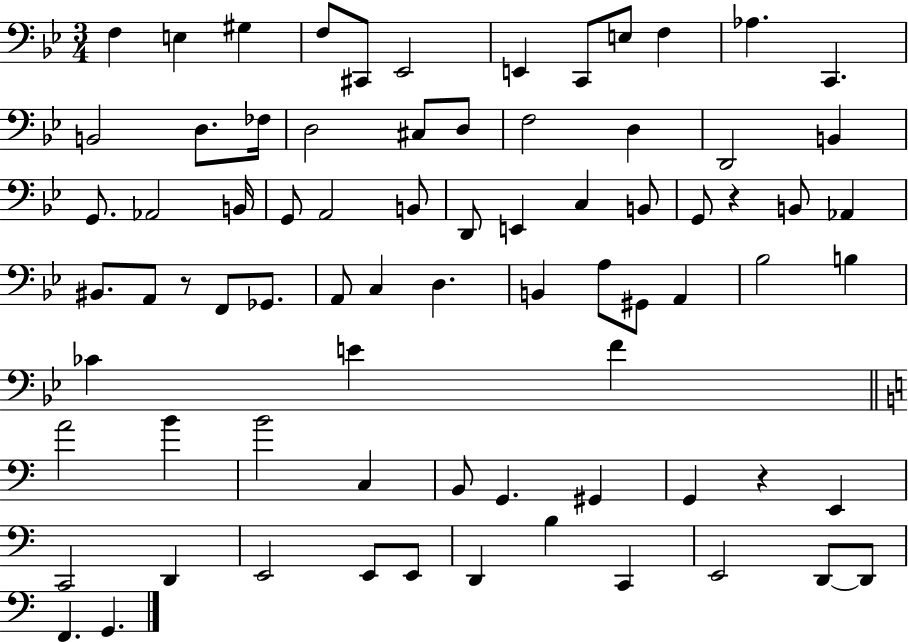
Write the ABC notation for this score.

X:1
T:
M:3/4
L:1/8
K:Bb clef=bass
F,2 =E,2 ^G,2 | F, ^C,, E,,4 | =E,,2 C,, =E, F,2 | _A,3 C,,3 |
=B,,4 D,3/2 _F,/2 | D,4 ^C, D, | F,4 D,2 | D,,4 =B,,2 |
G,,3/2 _A,,4 =B,,/2 | G,, A,,4 =B,, | D,, =E,,2 C,2 =B,, | G,, z2 =B,, _A,,2 |
^B,,3/2 A,, z F,, _G,,3/2 | A,, C,2 D,3 | =B,,2 A, ^G,, A,,2 | B,4 =B,2 |
_C2 =E2 F2 ||
K:Am clef=bass
A4 B2 | B4 C,2 | B,, G,,3 ^G,,2 | G,,2 z2 E,,2 |
C,,4 D,,2 | E,,4 E,, E,, | D,,2 B,2 C,,2 | E,,4 D,,- D,, |
F,,3 G,,3 |]